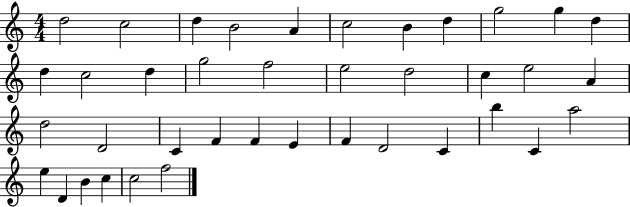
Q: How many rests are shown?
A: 0